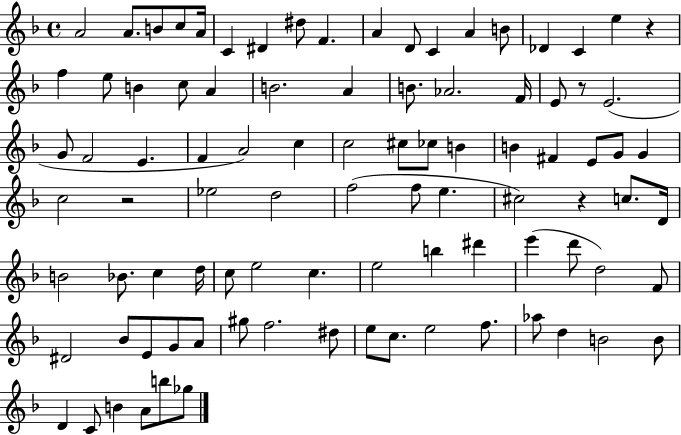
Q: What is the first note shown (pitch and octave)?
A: A4